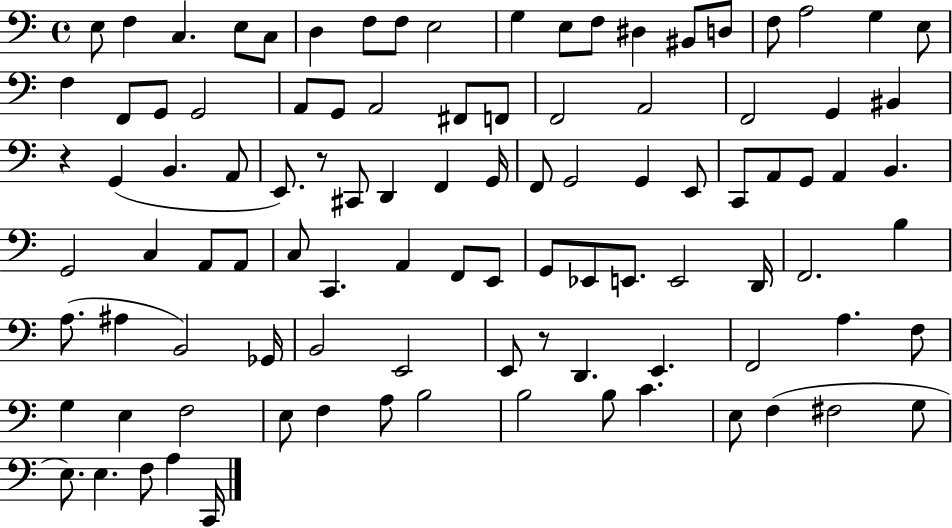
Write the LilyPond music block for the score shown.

{
  \clef bass
  \time 4/4
  \defaultTimeSignature
  \key c \major
  e8 f4 c4. e8 c8 | d4 f8 f8 e2 | g4 e8 f8 dis4 bis,8 d8 | f8 a2 g4 e8 | \break f4 f,8 g,8 g,2 | a,8 g,8 a,2 fis,8 f,8 | f,2 a,2 | f,2 g,4 bis,4 | \break r4 g,4( b,4. a,8 | e,8.) r8 cis,8 d,4 f,4 g,16 | f,8 g,2 g,4 e,8 | c,8 a,8 g,8 a,4 b,4. | \break g,2 c4 a,8 a,8 | c8 c,4. a,4 f,8 e,8 | g,8 ees,8 e,8. e,2 d,16 | f,2. b4 | \break a8.( ais4 b,2) ges,16 | b,2 e,2 | e,8 r8 d,4. e,4. | f,2 a4. f8 | \break g4 e4 f2 | e8 f4 a8 b2 | b2 b8 c'4. | e8 f4( fis2 g8 | \break e8.) e4. f8 a4 c,16 | \bar "|."
}